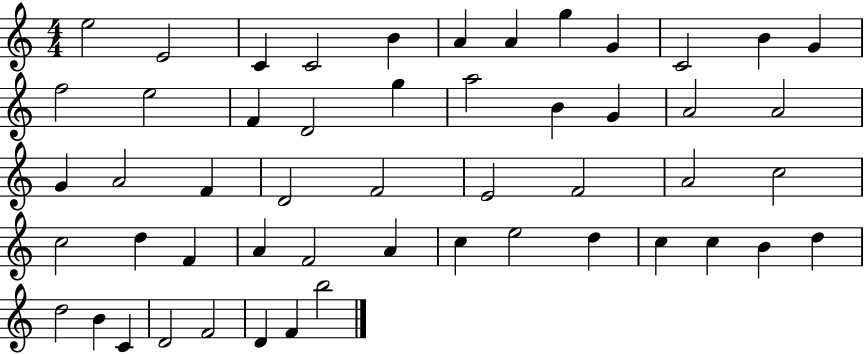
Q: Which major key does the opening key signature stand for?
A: C major